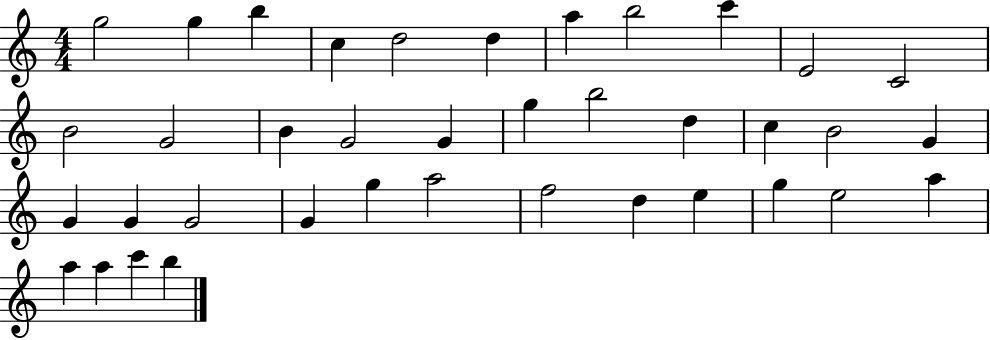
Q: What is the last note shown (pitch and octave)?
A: B5